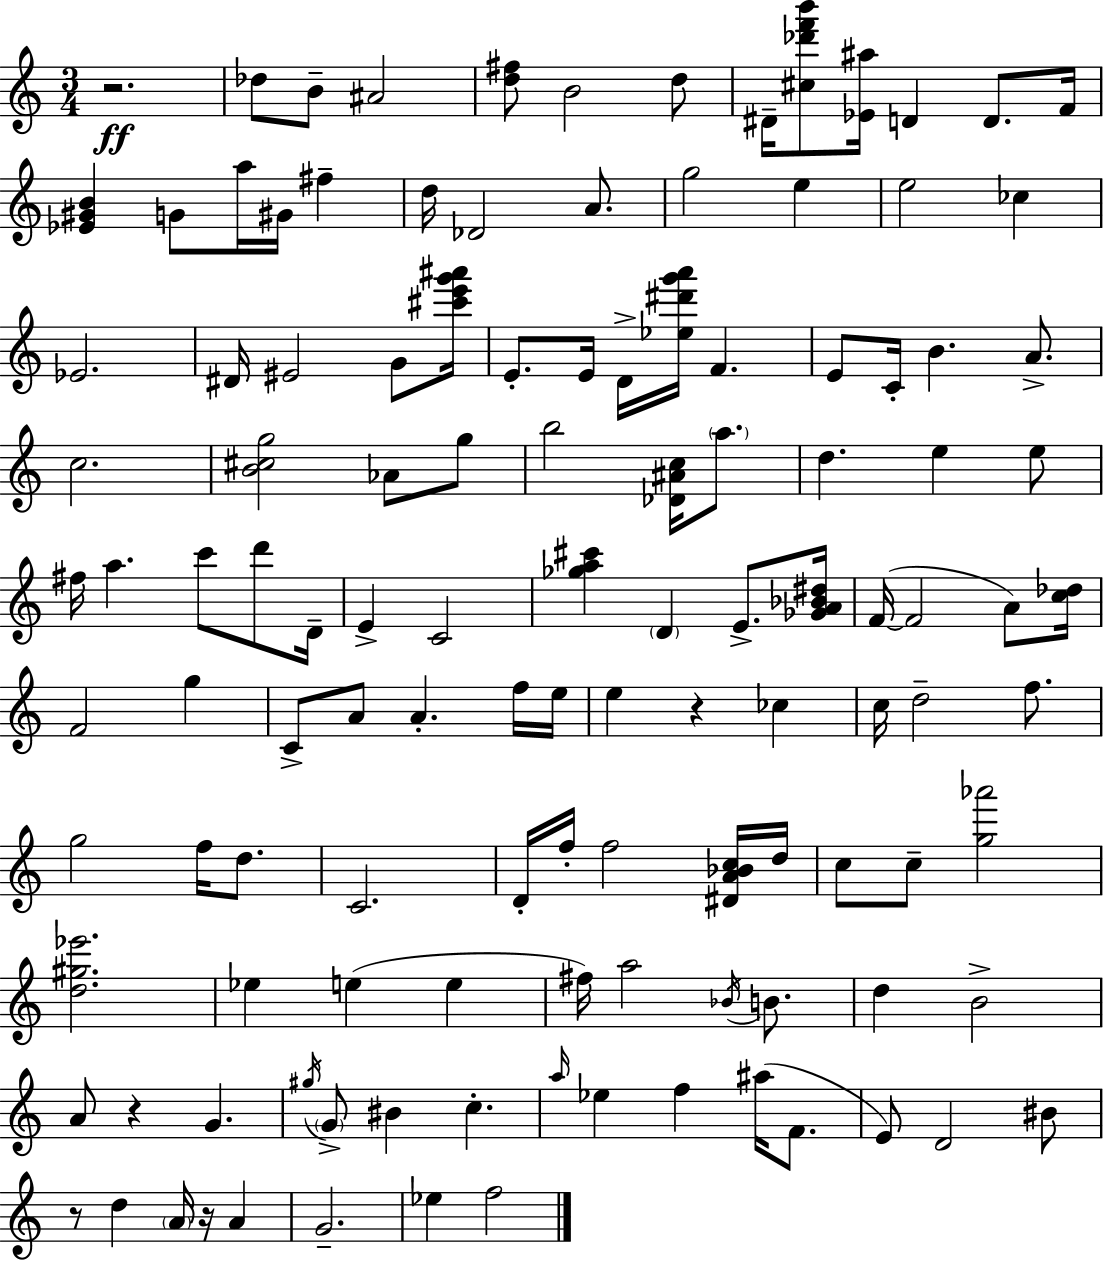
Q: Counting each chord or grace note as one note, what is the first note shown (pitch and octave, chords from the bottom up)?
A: Db5